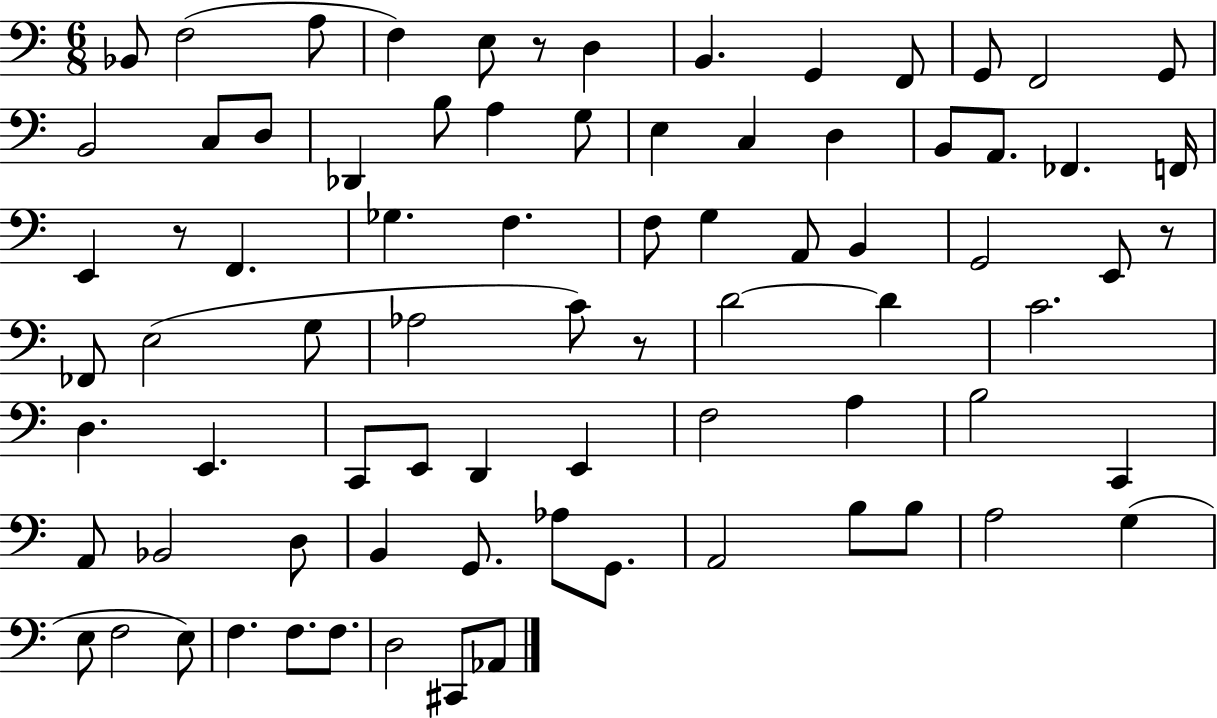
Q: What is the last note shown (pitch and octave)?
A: Ab2